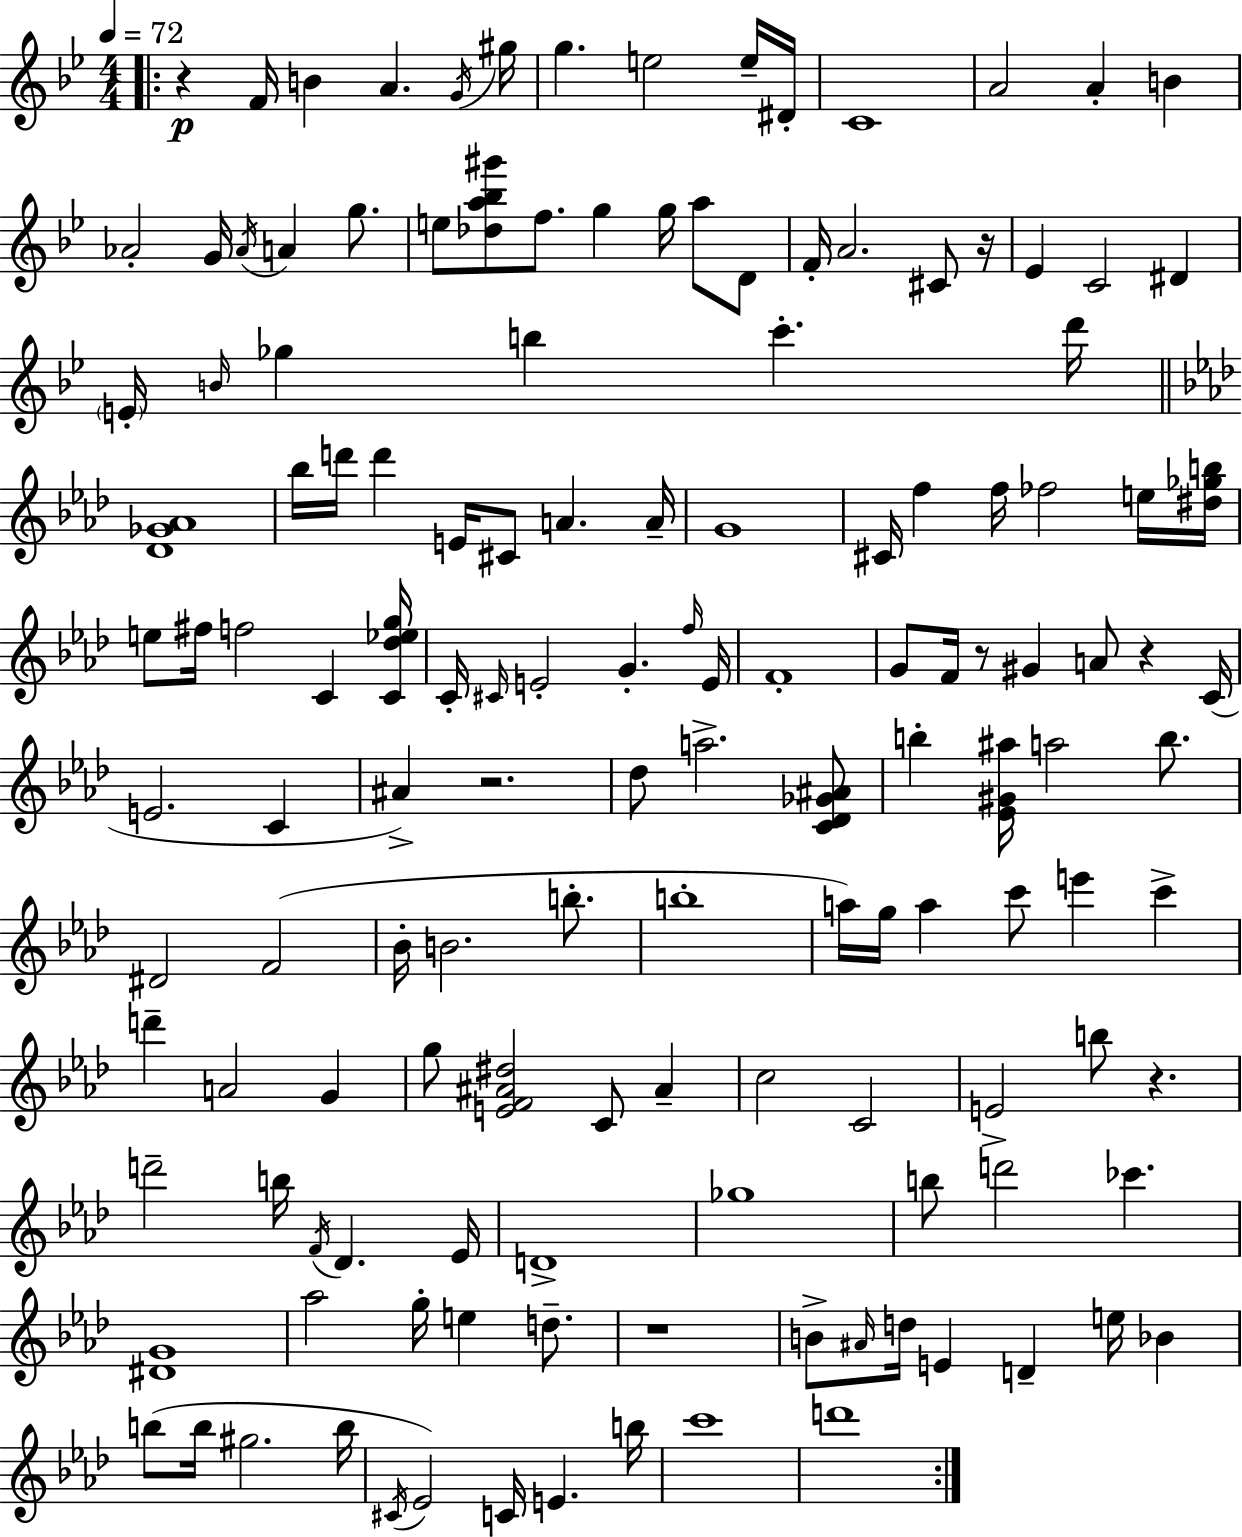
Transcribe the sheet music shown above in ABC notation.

X:1
T:
M:4/4
L:1/8
Q:1/4=72
K:Gm
|: !p!z2 F/2 =B2 A3 {/G/2} ^g/2 | g3 =e4 !tenuto!=e/2 .^D/2 | C8 | A4 .A2 =B2 |
._A4 G/2 {/_A/2} =A2 g3/2 | =e [_dab^g'] f3/2 =g2 =g/2 a =D | .F/2 A6 ^C z/2 | E2 C4 ^D2 |
.=E/2 {=B/2} _g2 =b2 .c'3 d'/2 ||
K:Fm
[D_GA]8 | b/2 =d'/2 =d'2 =E/2 ^C =A3 !tenuto!=A/2 | G8 | ^C/2 f2 f/2 _f4 =e/2 [^d_g=b]/2 |
=e ^f/2 =f4 C2 [Cd_eg]/2 | .C/2 {^C/2} .=E4 .G3 {f/2} =E/2 | .F8 | G F/2 z ^G2 =A z2 (C/2 |
=E6 C2 | !accent!^A2) z6 | d !accent!=a6 [CD_G^A] | .=b2 [E^G^a]/2 =a4 =b3/2 |
^D4 (F4 | .B/2 =B6 .=b3/2 | .=b8 | =a/2) g/2 =a2 c' =e'2 !accent!c'2 |
!tenuto!=d'2 =A4 G2 | g [=EF^A^d]4 C !tenuto!^A2 | c4 C4 | !accent!=E4 =b z3 |
!tenuto!=d'4 =b/2 {/F/2} _D3 E/2 | !accent!=D8 | _g8 | =b =d'4 _c'3 |
[^DG]8 | a4 .g/2 =e2 !tenuto!=d3/2 | z8 | !accent!=B {^A/2} =d/2 =E2 !tenuto!=D2 =e/2 _B2 |
(=b =b/2 ^g6 =b/2 | {/^C/2} E4) =C/2 =E3 =b/2 | c'8 | =d'8 :|